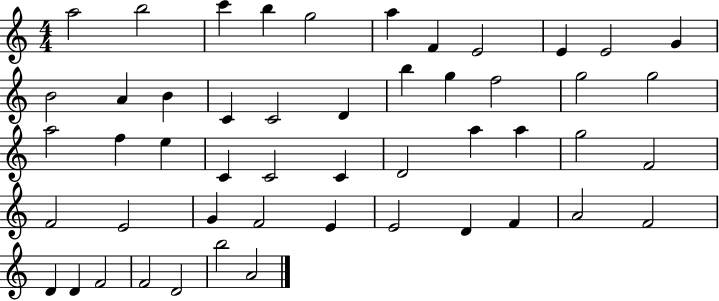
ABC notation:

X:1
T:
M:4/4
L:1/8
K:C
a4 b4 | c'2 b2 g4 | a2 F2 E4 | E2 E4 G2 |
B4 A2 B2 | C2 C4 D2 | b2 g2 f4 | g4 g4 |
a4 f2 e2 | C2 C4 C2 | D4 a2 a2 | g4 F4 |
F4 E4 | G2 F4 E2 | E4 D2 F2 | A4 F4 |
D2 D2 F4 | F4 D4 | b4 A4 |]